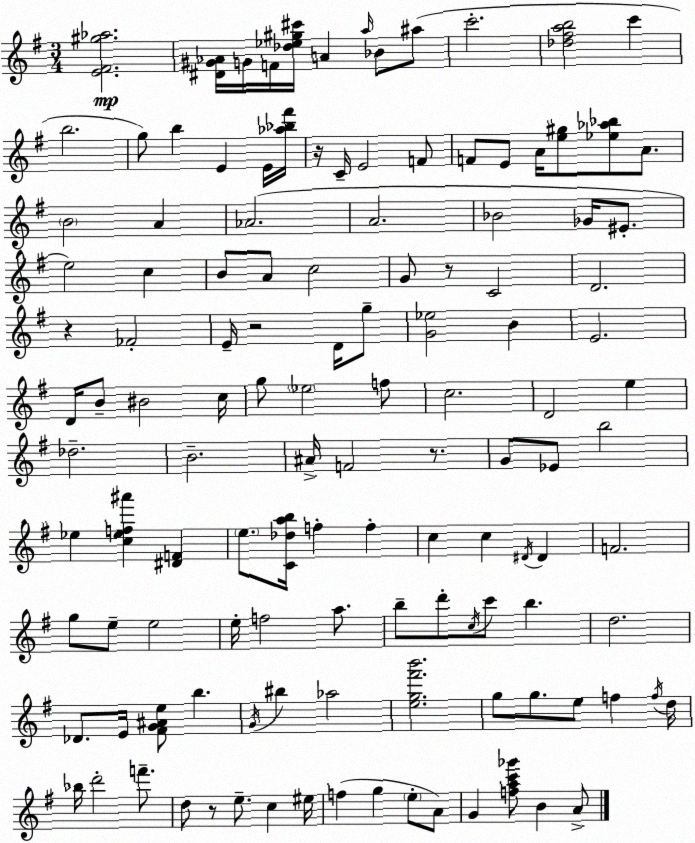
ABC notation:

X:1
T:
M:3/4
L:1/8
K:Em
!mp![EF^g_a]6 | [^D^G_A]/2 =G/2 =F/2 [_d_e^g^c']/2 =A2 {=a/2} _B (^a | .c'6 | [_dfab]4 c'2 |
b6 | g) b2 E2 E/2 [_a_bf']/2 | z/2 !tenuto!C/2 E4 =F | =F E A/2 [e^g] [_e_a_b] =A3/2 |
B4 A2 | (_A6 | A6 | _B4 _G/2 .^E3/2 |
e4) c2 | B A c4 | G z C4 | D6 |
z2 ._F4 | !tenuto!E/2 z4 D/2 !tenuto!g | [G_e]4 B2 | E6 |
D/2 !tenuto!B ^B4 c/2 | g _e4 =f | c6 | D4 e2 |
!tenuto!_d6 | !tenuto!B6 | !accent!^A/2 =F4 z3/2 | G _E b4 |
_e2 [c_e=f^a']2 [^D=F]2 | e3/2 [C_dab]/2 .=f2 .=f2 | c2 c2 {/^D/2} ^D2 | =F6 |
g !tenuto!e e4 | .e/2 =f4 a3/2 | !tenuto!b .d' {/c/2} c' b3 | d6 |
_D3/2 E/2 [FG^Ae] b3 | {/G/2} ^b2 _a4 | [egf'b']6 | g g3/2 e =f2 {/=f/2} d/2 |
_b/2 .d'4 !tenuto!=f'3/2 | d z !tenuto!e3/2 c2 ^e/2 | (=f2 g2 .e A) | G2 [=fac'_g'] B2 !accent!A |]